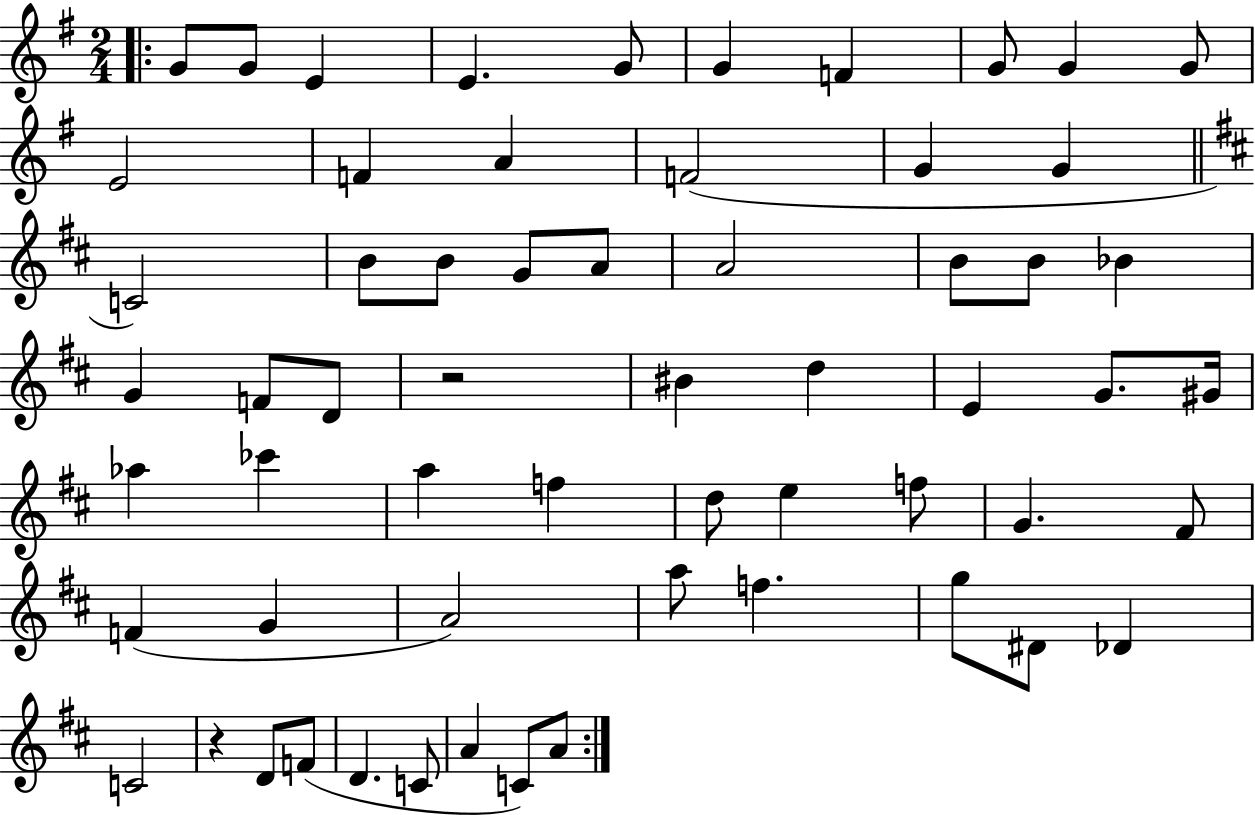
X:1
T:
M:2/4
L:1/8
K:G
|: G G E2 | E3 G | G2 =F2 | G G2 G |
E4 | =F2 A2 | (=F4 | G2 G2 ||
K:D
=C4) | B B G A | A4 | B B _B2 |
G2 =F D | z4 | ^B2 d2 | E2 G3/2 ^G/2 |
_a2 _c'2 | a2 =f2 | d e2 =f | G3 F |
(=F2 G2 | A4) | a =f3 | g ^D _D2 |
=C4 | z2 D (=F | D3 =C | A2 =C) A :|